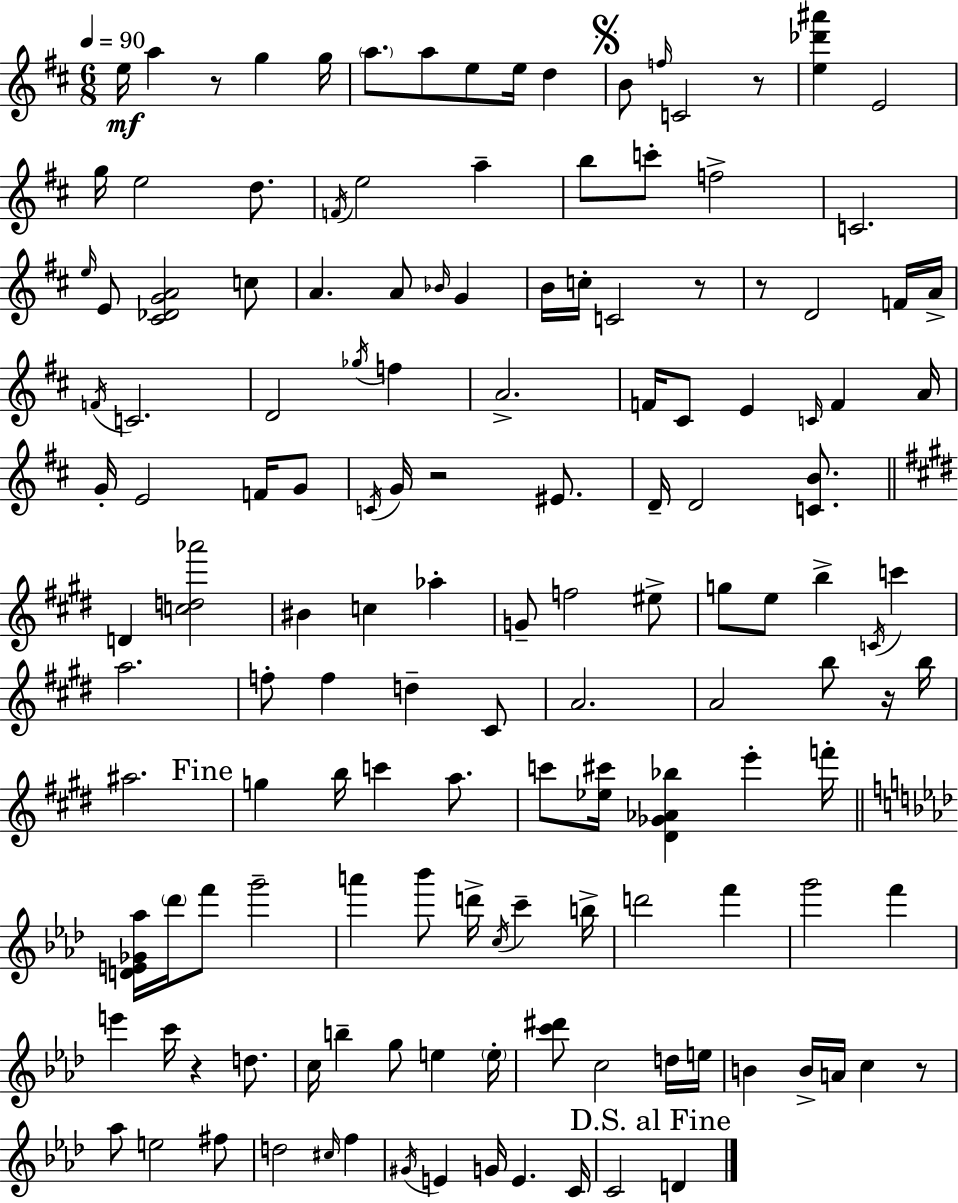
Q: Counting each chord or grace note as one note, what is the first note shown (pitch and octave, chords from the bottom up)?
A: E5